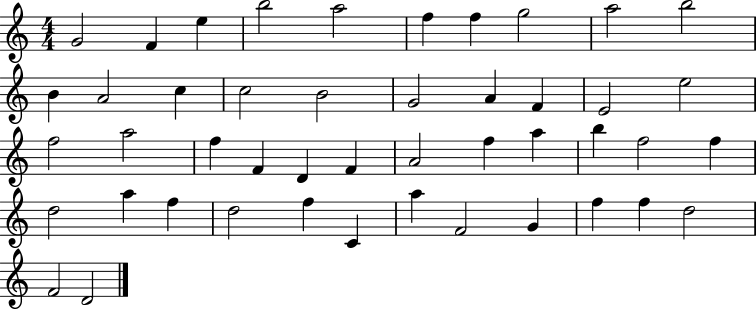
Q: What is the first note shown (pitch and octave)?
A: G4